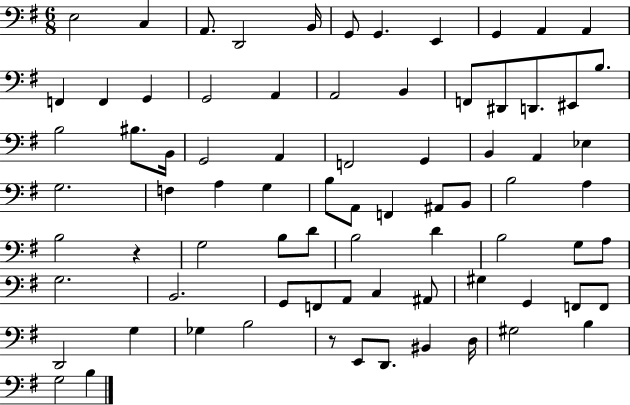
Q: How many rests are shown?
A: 2